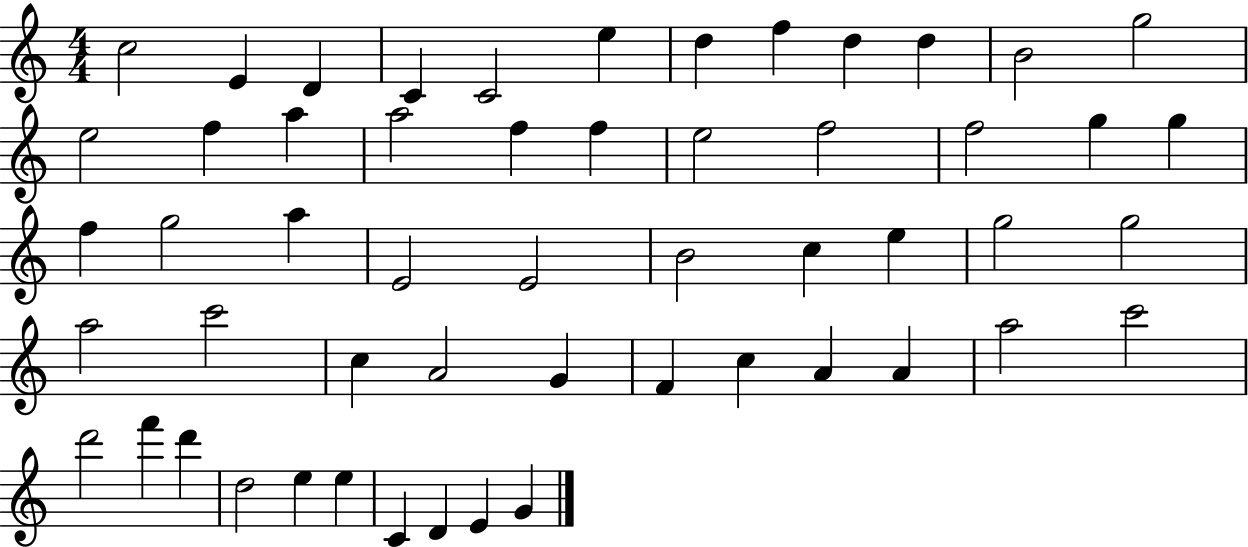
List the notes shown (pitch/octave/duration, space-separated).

C5/h E4/q D4/q C4/q C4/h E5/q D5/q F5/q D5/q D5/q B4/h G5/h E5/h F5/q A5/q A5/h F5/q F5/q E5/h F5/h F5/h G5/q G5/q F5/q G5/h A5/q E4/h E4/h B4/h C5/q E5/q G5/h G5/h A5/h C6/h C5/q A4/h G4/q F4/q C5/q A4/q A4/q A5/h C6/h D6/h F6/q D6/q D5/h E5/q E5/q C4/q D4/q E4/q G4/q